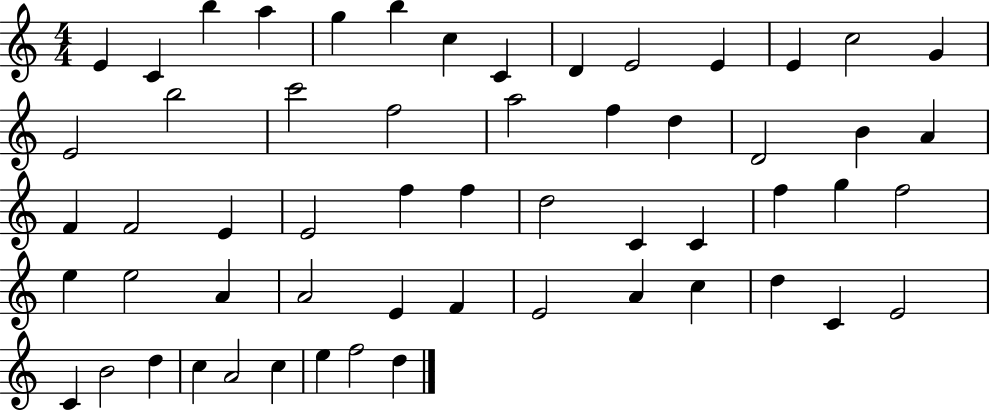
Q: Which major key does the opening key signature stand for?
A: C major